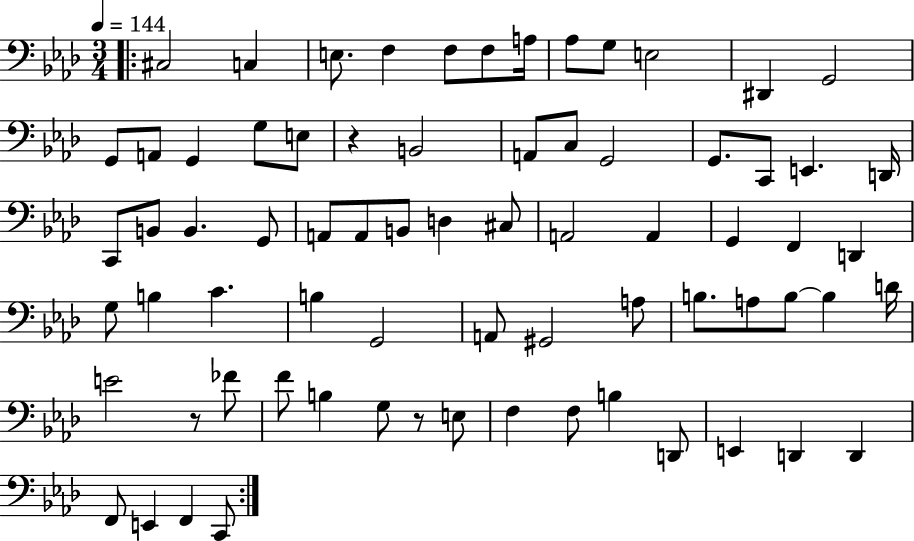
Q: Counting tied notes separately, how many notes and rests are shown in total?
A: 72